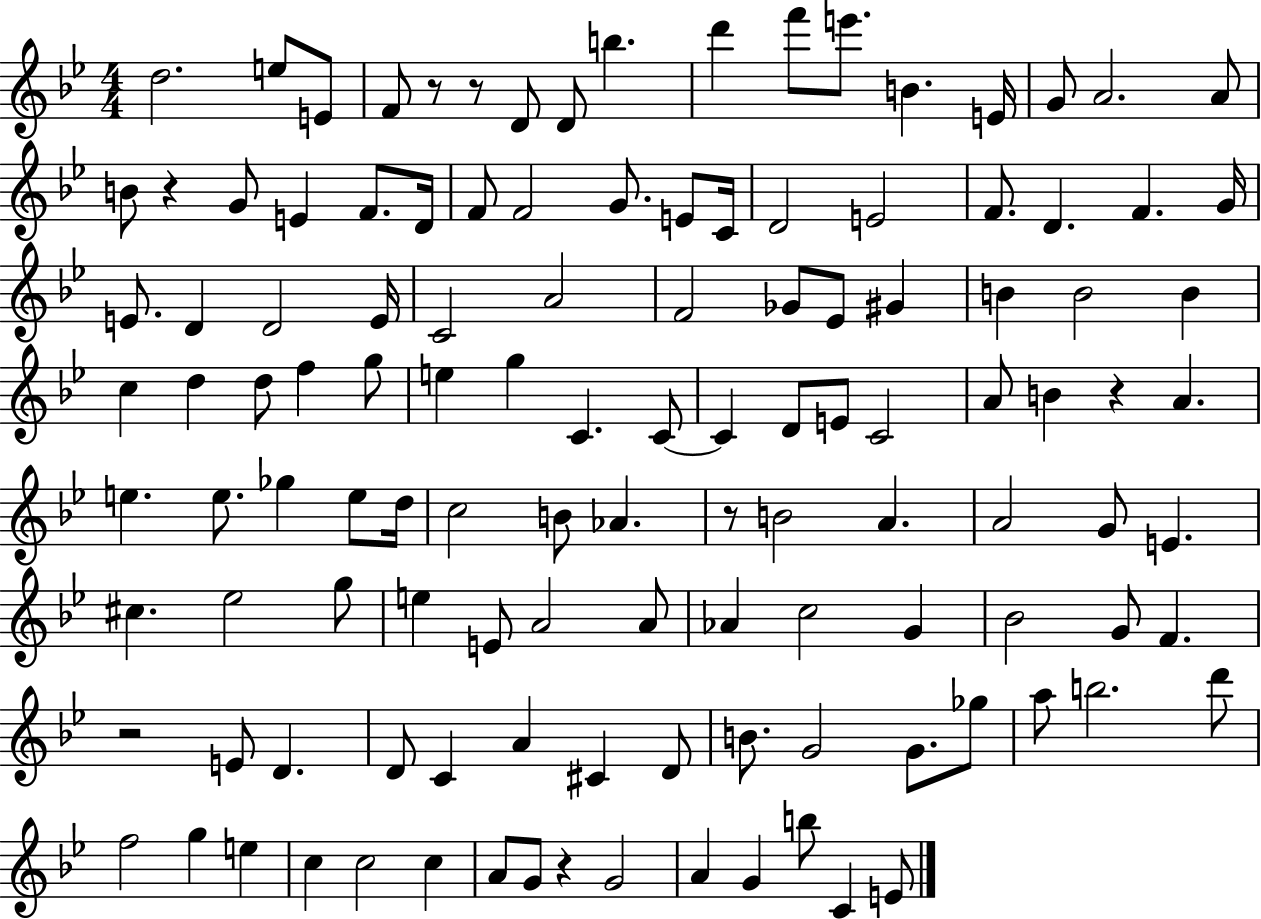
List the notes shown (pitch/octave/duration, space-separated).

D5/h. E5/e E4/e F4/e R/e R/e D4/e D4/e B5/q. D6/q F6/e E6/e. B4/q. E4/s G4/e A4/h. A4/e B4/e R/q G4/e E4/q F4/e. D4/s F4/e F4/h G4/e. E4/e C4/s D4/h E4/h F4/e. D4/q. F4/q. G4/s E4/e. D4/q D4/h E4/s C4/h A4/h F4/h Gb4/e Eb4/e G#4/q B4/q B4/h B4/q C5/q D5/q D5/e F5/q G5/e E5/q G5/q C4/q. C4/e C4/q D4/e E4/e C4/h A4/e B4/q R/q A4/q. E5/q. E5/e. Gb5/q E5/e D5/s C5/h B4/e Ab4/q. R/e B4/h A4/q. A4/h G4/e E4/q. C#5/q. Eb5/h G5/e E5/q E4/e A4/h A4/e Ab4/q C5/h G4/q Bb4/h G4/e F4/q. R/h E4/e D4/q. D4/e C4/q A4/q C#4/q D4/e B4/e. G4/h G4/e. Gb5/e A5/e B5/h. D6/e F5/h G5/q E5/q C5/q C5/h C5/q A4/e G4/e R/q G4/h A4/q G4/q B5/e C4/q E4/e